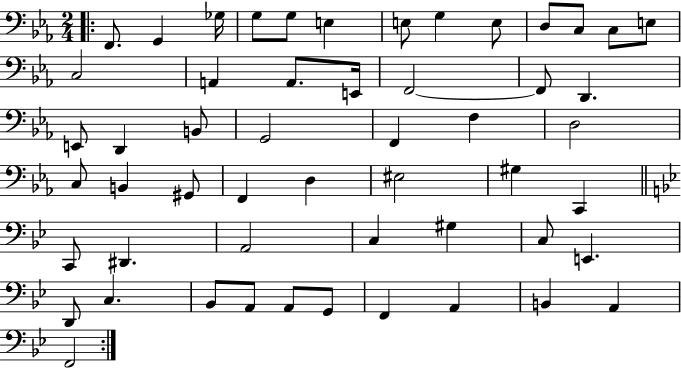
{
  \clef bass
  \numericTimeSignature
  \time 2/4
  \key ees \major
  \repeat volta 2 { \bar ".|:" f,8. g,4 ges16 | g8 g8 e4 | e8 g4 e8 | d8 c8 c8 e8 | \break c2 | a,4 a,8. e,16 | f,2~ | f,8 d,4. | \break e,8 d,4 b,8 | g,2 | f,4 f4 | d2 | \break c8 b,4 gis,8 | f,4 d4 | eis2 | gis4 c,4 | \break \bar "||" \break \key g \minor c,8 dis,4. | a,2 | c4 gis4 | c8 e,4. | \break d,8 c4. | bes,8 a,8 a,8 g,8 | f,4 a,4 | b,4 a,4 | \break f,2 | }
}